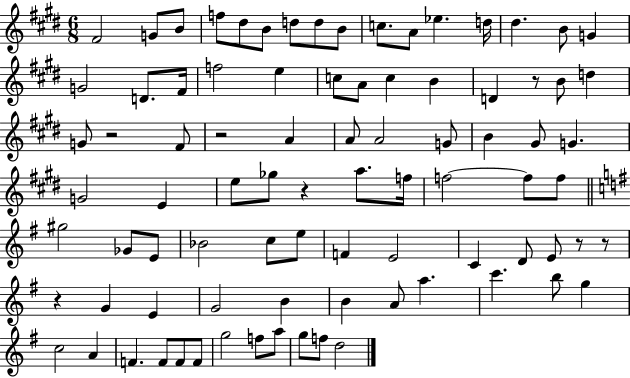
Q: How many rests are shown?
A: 7